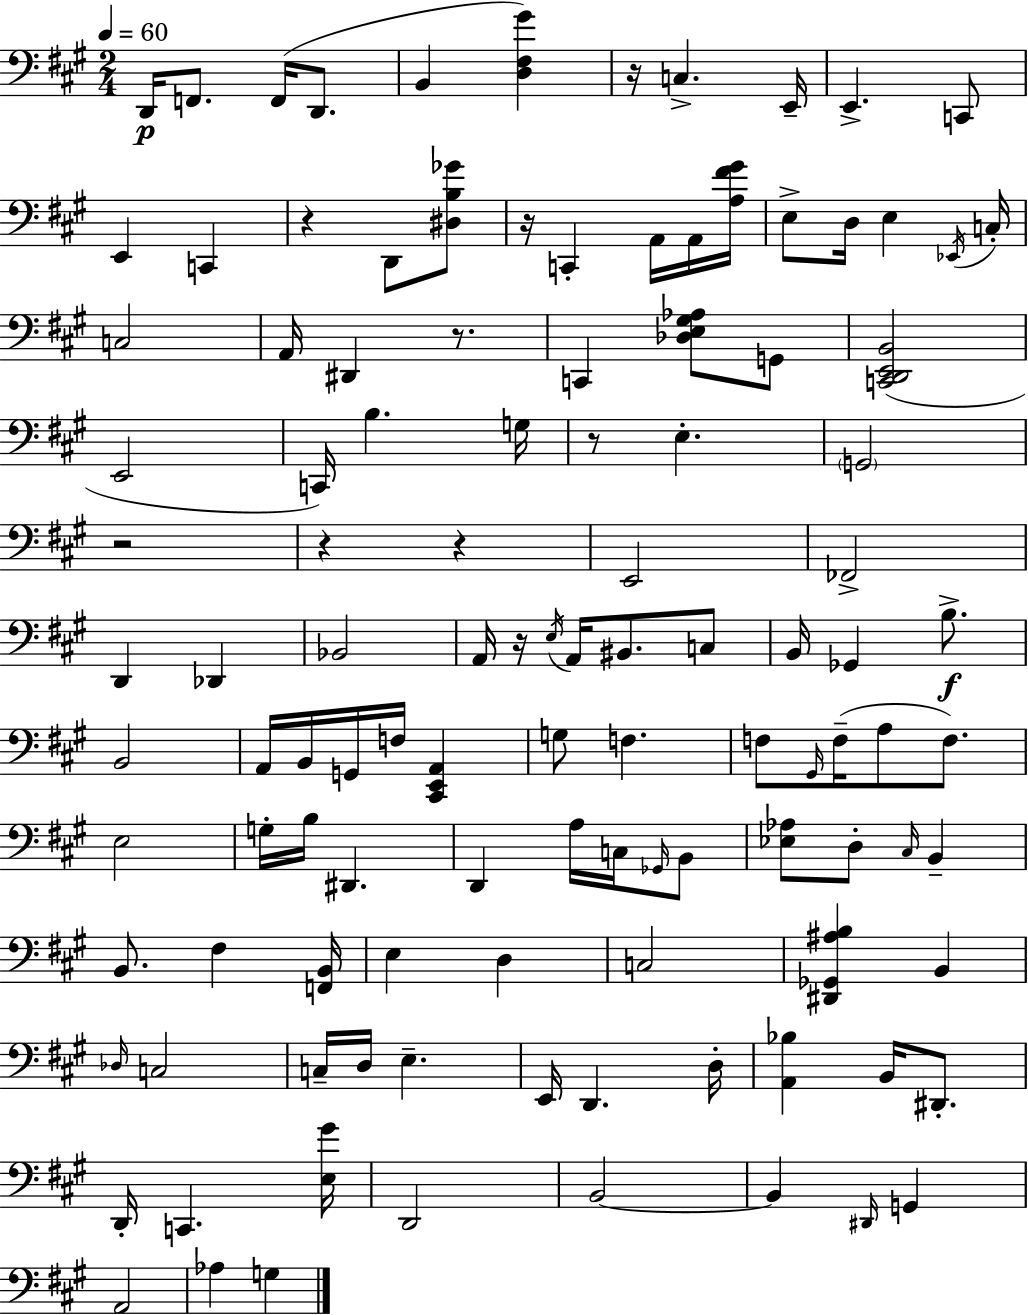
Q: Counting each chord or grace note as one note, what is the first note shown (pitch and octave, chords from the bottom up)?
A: D2